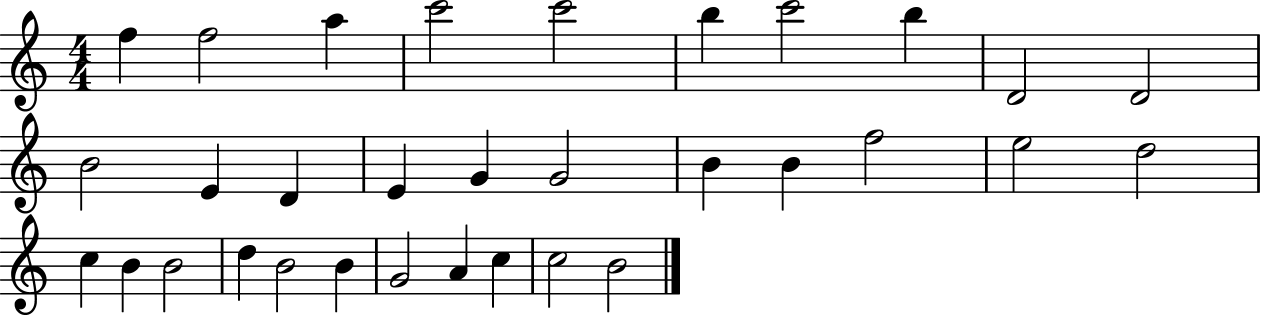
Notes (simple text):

F5/q F5/h A5/q C6/h C6/h B5/q C6/h B5/q D4/h D4/h B4/h E4/q D4/q E4/q G4/q G4/h B4/q B4/q F5/h E5/h D5/h C5/q B4/q B4/h D5/q B4/h B4/q G4/h A4/q C5/q C5/h B4/h